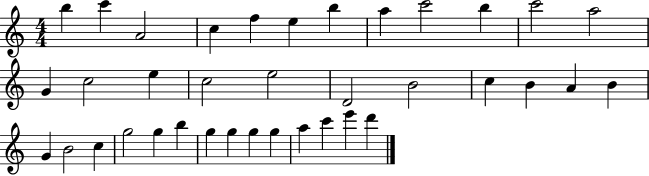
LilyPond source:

{
  \clef treble
  \numericTimeSignature
  \time 4/4
  \key c \major
  b''4 c'''4 a'2 | c''4 f''4 e''4 b''4 | a''4 c'''2 b''4 | c'''2 a''2 | \break g'4 c''2 e''4 | c''2 e''2 | d'2 b'2 | c''4 b'4 a'4 b'4 | \break g'4 b'2 c''4 | g''2 g''4 b''4 | g''4 g''4 g''4 g''4 | a''4 c'''4 e'''4 d'''4 | \break \bar "|."
}